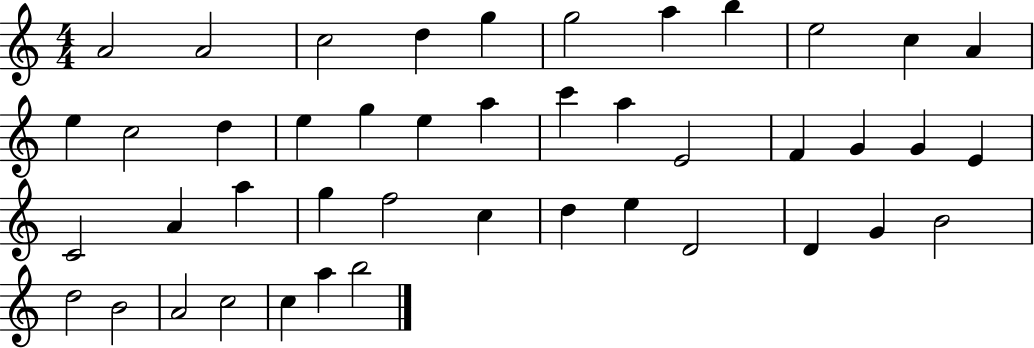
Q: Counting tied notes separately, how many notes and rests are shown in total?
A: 44